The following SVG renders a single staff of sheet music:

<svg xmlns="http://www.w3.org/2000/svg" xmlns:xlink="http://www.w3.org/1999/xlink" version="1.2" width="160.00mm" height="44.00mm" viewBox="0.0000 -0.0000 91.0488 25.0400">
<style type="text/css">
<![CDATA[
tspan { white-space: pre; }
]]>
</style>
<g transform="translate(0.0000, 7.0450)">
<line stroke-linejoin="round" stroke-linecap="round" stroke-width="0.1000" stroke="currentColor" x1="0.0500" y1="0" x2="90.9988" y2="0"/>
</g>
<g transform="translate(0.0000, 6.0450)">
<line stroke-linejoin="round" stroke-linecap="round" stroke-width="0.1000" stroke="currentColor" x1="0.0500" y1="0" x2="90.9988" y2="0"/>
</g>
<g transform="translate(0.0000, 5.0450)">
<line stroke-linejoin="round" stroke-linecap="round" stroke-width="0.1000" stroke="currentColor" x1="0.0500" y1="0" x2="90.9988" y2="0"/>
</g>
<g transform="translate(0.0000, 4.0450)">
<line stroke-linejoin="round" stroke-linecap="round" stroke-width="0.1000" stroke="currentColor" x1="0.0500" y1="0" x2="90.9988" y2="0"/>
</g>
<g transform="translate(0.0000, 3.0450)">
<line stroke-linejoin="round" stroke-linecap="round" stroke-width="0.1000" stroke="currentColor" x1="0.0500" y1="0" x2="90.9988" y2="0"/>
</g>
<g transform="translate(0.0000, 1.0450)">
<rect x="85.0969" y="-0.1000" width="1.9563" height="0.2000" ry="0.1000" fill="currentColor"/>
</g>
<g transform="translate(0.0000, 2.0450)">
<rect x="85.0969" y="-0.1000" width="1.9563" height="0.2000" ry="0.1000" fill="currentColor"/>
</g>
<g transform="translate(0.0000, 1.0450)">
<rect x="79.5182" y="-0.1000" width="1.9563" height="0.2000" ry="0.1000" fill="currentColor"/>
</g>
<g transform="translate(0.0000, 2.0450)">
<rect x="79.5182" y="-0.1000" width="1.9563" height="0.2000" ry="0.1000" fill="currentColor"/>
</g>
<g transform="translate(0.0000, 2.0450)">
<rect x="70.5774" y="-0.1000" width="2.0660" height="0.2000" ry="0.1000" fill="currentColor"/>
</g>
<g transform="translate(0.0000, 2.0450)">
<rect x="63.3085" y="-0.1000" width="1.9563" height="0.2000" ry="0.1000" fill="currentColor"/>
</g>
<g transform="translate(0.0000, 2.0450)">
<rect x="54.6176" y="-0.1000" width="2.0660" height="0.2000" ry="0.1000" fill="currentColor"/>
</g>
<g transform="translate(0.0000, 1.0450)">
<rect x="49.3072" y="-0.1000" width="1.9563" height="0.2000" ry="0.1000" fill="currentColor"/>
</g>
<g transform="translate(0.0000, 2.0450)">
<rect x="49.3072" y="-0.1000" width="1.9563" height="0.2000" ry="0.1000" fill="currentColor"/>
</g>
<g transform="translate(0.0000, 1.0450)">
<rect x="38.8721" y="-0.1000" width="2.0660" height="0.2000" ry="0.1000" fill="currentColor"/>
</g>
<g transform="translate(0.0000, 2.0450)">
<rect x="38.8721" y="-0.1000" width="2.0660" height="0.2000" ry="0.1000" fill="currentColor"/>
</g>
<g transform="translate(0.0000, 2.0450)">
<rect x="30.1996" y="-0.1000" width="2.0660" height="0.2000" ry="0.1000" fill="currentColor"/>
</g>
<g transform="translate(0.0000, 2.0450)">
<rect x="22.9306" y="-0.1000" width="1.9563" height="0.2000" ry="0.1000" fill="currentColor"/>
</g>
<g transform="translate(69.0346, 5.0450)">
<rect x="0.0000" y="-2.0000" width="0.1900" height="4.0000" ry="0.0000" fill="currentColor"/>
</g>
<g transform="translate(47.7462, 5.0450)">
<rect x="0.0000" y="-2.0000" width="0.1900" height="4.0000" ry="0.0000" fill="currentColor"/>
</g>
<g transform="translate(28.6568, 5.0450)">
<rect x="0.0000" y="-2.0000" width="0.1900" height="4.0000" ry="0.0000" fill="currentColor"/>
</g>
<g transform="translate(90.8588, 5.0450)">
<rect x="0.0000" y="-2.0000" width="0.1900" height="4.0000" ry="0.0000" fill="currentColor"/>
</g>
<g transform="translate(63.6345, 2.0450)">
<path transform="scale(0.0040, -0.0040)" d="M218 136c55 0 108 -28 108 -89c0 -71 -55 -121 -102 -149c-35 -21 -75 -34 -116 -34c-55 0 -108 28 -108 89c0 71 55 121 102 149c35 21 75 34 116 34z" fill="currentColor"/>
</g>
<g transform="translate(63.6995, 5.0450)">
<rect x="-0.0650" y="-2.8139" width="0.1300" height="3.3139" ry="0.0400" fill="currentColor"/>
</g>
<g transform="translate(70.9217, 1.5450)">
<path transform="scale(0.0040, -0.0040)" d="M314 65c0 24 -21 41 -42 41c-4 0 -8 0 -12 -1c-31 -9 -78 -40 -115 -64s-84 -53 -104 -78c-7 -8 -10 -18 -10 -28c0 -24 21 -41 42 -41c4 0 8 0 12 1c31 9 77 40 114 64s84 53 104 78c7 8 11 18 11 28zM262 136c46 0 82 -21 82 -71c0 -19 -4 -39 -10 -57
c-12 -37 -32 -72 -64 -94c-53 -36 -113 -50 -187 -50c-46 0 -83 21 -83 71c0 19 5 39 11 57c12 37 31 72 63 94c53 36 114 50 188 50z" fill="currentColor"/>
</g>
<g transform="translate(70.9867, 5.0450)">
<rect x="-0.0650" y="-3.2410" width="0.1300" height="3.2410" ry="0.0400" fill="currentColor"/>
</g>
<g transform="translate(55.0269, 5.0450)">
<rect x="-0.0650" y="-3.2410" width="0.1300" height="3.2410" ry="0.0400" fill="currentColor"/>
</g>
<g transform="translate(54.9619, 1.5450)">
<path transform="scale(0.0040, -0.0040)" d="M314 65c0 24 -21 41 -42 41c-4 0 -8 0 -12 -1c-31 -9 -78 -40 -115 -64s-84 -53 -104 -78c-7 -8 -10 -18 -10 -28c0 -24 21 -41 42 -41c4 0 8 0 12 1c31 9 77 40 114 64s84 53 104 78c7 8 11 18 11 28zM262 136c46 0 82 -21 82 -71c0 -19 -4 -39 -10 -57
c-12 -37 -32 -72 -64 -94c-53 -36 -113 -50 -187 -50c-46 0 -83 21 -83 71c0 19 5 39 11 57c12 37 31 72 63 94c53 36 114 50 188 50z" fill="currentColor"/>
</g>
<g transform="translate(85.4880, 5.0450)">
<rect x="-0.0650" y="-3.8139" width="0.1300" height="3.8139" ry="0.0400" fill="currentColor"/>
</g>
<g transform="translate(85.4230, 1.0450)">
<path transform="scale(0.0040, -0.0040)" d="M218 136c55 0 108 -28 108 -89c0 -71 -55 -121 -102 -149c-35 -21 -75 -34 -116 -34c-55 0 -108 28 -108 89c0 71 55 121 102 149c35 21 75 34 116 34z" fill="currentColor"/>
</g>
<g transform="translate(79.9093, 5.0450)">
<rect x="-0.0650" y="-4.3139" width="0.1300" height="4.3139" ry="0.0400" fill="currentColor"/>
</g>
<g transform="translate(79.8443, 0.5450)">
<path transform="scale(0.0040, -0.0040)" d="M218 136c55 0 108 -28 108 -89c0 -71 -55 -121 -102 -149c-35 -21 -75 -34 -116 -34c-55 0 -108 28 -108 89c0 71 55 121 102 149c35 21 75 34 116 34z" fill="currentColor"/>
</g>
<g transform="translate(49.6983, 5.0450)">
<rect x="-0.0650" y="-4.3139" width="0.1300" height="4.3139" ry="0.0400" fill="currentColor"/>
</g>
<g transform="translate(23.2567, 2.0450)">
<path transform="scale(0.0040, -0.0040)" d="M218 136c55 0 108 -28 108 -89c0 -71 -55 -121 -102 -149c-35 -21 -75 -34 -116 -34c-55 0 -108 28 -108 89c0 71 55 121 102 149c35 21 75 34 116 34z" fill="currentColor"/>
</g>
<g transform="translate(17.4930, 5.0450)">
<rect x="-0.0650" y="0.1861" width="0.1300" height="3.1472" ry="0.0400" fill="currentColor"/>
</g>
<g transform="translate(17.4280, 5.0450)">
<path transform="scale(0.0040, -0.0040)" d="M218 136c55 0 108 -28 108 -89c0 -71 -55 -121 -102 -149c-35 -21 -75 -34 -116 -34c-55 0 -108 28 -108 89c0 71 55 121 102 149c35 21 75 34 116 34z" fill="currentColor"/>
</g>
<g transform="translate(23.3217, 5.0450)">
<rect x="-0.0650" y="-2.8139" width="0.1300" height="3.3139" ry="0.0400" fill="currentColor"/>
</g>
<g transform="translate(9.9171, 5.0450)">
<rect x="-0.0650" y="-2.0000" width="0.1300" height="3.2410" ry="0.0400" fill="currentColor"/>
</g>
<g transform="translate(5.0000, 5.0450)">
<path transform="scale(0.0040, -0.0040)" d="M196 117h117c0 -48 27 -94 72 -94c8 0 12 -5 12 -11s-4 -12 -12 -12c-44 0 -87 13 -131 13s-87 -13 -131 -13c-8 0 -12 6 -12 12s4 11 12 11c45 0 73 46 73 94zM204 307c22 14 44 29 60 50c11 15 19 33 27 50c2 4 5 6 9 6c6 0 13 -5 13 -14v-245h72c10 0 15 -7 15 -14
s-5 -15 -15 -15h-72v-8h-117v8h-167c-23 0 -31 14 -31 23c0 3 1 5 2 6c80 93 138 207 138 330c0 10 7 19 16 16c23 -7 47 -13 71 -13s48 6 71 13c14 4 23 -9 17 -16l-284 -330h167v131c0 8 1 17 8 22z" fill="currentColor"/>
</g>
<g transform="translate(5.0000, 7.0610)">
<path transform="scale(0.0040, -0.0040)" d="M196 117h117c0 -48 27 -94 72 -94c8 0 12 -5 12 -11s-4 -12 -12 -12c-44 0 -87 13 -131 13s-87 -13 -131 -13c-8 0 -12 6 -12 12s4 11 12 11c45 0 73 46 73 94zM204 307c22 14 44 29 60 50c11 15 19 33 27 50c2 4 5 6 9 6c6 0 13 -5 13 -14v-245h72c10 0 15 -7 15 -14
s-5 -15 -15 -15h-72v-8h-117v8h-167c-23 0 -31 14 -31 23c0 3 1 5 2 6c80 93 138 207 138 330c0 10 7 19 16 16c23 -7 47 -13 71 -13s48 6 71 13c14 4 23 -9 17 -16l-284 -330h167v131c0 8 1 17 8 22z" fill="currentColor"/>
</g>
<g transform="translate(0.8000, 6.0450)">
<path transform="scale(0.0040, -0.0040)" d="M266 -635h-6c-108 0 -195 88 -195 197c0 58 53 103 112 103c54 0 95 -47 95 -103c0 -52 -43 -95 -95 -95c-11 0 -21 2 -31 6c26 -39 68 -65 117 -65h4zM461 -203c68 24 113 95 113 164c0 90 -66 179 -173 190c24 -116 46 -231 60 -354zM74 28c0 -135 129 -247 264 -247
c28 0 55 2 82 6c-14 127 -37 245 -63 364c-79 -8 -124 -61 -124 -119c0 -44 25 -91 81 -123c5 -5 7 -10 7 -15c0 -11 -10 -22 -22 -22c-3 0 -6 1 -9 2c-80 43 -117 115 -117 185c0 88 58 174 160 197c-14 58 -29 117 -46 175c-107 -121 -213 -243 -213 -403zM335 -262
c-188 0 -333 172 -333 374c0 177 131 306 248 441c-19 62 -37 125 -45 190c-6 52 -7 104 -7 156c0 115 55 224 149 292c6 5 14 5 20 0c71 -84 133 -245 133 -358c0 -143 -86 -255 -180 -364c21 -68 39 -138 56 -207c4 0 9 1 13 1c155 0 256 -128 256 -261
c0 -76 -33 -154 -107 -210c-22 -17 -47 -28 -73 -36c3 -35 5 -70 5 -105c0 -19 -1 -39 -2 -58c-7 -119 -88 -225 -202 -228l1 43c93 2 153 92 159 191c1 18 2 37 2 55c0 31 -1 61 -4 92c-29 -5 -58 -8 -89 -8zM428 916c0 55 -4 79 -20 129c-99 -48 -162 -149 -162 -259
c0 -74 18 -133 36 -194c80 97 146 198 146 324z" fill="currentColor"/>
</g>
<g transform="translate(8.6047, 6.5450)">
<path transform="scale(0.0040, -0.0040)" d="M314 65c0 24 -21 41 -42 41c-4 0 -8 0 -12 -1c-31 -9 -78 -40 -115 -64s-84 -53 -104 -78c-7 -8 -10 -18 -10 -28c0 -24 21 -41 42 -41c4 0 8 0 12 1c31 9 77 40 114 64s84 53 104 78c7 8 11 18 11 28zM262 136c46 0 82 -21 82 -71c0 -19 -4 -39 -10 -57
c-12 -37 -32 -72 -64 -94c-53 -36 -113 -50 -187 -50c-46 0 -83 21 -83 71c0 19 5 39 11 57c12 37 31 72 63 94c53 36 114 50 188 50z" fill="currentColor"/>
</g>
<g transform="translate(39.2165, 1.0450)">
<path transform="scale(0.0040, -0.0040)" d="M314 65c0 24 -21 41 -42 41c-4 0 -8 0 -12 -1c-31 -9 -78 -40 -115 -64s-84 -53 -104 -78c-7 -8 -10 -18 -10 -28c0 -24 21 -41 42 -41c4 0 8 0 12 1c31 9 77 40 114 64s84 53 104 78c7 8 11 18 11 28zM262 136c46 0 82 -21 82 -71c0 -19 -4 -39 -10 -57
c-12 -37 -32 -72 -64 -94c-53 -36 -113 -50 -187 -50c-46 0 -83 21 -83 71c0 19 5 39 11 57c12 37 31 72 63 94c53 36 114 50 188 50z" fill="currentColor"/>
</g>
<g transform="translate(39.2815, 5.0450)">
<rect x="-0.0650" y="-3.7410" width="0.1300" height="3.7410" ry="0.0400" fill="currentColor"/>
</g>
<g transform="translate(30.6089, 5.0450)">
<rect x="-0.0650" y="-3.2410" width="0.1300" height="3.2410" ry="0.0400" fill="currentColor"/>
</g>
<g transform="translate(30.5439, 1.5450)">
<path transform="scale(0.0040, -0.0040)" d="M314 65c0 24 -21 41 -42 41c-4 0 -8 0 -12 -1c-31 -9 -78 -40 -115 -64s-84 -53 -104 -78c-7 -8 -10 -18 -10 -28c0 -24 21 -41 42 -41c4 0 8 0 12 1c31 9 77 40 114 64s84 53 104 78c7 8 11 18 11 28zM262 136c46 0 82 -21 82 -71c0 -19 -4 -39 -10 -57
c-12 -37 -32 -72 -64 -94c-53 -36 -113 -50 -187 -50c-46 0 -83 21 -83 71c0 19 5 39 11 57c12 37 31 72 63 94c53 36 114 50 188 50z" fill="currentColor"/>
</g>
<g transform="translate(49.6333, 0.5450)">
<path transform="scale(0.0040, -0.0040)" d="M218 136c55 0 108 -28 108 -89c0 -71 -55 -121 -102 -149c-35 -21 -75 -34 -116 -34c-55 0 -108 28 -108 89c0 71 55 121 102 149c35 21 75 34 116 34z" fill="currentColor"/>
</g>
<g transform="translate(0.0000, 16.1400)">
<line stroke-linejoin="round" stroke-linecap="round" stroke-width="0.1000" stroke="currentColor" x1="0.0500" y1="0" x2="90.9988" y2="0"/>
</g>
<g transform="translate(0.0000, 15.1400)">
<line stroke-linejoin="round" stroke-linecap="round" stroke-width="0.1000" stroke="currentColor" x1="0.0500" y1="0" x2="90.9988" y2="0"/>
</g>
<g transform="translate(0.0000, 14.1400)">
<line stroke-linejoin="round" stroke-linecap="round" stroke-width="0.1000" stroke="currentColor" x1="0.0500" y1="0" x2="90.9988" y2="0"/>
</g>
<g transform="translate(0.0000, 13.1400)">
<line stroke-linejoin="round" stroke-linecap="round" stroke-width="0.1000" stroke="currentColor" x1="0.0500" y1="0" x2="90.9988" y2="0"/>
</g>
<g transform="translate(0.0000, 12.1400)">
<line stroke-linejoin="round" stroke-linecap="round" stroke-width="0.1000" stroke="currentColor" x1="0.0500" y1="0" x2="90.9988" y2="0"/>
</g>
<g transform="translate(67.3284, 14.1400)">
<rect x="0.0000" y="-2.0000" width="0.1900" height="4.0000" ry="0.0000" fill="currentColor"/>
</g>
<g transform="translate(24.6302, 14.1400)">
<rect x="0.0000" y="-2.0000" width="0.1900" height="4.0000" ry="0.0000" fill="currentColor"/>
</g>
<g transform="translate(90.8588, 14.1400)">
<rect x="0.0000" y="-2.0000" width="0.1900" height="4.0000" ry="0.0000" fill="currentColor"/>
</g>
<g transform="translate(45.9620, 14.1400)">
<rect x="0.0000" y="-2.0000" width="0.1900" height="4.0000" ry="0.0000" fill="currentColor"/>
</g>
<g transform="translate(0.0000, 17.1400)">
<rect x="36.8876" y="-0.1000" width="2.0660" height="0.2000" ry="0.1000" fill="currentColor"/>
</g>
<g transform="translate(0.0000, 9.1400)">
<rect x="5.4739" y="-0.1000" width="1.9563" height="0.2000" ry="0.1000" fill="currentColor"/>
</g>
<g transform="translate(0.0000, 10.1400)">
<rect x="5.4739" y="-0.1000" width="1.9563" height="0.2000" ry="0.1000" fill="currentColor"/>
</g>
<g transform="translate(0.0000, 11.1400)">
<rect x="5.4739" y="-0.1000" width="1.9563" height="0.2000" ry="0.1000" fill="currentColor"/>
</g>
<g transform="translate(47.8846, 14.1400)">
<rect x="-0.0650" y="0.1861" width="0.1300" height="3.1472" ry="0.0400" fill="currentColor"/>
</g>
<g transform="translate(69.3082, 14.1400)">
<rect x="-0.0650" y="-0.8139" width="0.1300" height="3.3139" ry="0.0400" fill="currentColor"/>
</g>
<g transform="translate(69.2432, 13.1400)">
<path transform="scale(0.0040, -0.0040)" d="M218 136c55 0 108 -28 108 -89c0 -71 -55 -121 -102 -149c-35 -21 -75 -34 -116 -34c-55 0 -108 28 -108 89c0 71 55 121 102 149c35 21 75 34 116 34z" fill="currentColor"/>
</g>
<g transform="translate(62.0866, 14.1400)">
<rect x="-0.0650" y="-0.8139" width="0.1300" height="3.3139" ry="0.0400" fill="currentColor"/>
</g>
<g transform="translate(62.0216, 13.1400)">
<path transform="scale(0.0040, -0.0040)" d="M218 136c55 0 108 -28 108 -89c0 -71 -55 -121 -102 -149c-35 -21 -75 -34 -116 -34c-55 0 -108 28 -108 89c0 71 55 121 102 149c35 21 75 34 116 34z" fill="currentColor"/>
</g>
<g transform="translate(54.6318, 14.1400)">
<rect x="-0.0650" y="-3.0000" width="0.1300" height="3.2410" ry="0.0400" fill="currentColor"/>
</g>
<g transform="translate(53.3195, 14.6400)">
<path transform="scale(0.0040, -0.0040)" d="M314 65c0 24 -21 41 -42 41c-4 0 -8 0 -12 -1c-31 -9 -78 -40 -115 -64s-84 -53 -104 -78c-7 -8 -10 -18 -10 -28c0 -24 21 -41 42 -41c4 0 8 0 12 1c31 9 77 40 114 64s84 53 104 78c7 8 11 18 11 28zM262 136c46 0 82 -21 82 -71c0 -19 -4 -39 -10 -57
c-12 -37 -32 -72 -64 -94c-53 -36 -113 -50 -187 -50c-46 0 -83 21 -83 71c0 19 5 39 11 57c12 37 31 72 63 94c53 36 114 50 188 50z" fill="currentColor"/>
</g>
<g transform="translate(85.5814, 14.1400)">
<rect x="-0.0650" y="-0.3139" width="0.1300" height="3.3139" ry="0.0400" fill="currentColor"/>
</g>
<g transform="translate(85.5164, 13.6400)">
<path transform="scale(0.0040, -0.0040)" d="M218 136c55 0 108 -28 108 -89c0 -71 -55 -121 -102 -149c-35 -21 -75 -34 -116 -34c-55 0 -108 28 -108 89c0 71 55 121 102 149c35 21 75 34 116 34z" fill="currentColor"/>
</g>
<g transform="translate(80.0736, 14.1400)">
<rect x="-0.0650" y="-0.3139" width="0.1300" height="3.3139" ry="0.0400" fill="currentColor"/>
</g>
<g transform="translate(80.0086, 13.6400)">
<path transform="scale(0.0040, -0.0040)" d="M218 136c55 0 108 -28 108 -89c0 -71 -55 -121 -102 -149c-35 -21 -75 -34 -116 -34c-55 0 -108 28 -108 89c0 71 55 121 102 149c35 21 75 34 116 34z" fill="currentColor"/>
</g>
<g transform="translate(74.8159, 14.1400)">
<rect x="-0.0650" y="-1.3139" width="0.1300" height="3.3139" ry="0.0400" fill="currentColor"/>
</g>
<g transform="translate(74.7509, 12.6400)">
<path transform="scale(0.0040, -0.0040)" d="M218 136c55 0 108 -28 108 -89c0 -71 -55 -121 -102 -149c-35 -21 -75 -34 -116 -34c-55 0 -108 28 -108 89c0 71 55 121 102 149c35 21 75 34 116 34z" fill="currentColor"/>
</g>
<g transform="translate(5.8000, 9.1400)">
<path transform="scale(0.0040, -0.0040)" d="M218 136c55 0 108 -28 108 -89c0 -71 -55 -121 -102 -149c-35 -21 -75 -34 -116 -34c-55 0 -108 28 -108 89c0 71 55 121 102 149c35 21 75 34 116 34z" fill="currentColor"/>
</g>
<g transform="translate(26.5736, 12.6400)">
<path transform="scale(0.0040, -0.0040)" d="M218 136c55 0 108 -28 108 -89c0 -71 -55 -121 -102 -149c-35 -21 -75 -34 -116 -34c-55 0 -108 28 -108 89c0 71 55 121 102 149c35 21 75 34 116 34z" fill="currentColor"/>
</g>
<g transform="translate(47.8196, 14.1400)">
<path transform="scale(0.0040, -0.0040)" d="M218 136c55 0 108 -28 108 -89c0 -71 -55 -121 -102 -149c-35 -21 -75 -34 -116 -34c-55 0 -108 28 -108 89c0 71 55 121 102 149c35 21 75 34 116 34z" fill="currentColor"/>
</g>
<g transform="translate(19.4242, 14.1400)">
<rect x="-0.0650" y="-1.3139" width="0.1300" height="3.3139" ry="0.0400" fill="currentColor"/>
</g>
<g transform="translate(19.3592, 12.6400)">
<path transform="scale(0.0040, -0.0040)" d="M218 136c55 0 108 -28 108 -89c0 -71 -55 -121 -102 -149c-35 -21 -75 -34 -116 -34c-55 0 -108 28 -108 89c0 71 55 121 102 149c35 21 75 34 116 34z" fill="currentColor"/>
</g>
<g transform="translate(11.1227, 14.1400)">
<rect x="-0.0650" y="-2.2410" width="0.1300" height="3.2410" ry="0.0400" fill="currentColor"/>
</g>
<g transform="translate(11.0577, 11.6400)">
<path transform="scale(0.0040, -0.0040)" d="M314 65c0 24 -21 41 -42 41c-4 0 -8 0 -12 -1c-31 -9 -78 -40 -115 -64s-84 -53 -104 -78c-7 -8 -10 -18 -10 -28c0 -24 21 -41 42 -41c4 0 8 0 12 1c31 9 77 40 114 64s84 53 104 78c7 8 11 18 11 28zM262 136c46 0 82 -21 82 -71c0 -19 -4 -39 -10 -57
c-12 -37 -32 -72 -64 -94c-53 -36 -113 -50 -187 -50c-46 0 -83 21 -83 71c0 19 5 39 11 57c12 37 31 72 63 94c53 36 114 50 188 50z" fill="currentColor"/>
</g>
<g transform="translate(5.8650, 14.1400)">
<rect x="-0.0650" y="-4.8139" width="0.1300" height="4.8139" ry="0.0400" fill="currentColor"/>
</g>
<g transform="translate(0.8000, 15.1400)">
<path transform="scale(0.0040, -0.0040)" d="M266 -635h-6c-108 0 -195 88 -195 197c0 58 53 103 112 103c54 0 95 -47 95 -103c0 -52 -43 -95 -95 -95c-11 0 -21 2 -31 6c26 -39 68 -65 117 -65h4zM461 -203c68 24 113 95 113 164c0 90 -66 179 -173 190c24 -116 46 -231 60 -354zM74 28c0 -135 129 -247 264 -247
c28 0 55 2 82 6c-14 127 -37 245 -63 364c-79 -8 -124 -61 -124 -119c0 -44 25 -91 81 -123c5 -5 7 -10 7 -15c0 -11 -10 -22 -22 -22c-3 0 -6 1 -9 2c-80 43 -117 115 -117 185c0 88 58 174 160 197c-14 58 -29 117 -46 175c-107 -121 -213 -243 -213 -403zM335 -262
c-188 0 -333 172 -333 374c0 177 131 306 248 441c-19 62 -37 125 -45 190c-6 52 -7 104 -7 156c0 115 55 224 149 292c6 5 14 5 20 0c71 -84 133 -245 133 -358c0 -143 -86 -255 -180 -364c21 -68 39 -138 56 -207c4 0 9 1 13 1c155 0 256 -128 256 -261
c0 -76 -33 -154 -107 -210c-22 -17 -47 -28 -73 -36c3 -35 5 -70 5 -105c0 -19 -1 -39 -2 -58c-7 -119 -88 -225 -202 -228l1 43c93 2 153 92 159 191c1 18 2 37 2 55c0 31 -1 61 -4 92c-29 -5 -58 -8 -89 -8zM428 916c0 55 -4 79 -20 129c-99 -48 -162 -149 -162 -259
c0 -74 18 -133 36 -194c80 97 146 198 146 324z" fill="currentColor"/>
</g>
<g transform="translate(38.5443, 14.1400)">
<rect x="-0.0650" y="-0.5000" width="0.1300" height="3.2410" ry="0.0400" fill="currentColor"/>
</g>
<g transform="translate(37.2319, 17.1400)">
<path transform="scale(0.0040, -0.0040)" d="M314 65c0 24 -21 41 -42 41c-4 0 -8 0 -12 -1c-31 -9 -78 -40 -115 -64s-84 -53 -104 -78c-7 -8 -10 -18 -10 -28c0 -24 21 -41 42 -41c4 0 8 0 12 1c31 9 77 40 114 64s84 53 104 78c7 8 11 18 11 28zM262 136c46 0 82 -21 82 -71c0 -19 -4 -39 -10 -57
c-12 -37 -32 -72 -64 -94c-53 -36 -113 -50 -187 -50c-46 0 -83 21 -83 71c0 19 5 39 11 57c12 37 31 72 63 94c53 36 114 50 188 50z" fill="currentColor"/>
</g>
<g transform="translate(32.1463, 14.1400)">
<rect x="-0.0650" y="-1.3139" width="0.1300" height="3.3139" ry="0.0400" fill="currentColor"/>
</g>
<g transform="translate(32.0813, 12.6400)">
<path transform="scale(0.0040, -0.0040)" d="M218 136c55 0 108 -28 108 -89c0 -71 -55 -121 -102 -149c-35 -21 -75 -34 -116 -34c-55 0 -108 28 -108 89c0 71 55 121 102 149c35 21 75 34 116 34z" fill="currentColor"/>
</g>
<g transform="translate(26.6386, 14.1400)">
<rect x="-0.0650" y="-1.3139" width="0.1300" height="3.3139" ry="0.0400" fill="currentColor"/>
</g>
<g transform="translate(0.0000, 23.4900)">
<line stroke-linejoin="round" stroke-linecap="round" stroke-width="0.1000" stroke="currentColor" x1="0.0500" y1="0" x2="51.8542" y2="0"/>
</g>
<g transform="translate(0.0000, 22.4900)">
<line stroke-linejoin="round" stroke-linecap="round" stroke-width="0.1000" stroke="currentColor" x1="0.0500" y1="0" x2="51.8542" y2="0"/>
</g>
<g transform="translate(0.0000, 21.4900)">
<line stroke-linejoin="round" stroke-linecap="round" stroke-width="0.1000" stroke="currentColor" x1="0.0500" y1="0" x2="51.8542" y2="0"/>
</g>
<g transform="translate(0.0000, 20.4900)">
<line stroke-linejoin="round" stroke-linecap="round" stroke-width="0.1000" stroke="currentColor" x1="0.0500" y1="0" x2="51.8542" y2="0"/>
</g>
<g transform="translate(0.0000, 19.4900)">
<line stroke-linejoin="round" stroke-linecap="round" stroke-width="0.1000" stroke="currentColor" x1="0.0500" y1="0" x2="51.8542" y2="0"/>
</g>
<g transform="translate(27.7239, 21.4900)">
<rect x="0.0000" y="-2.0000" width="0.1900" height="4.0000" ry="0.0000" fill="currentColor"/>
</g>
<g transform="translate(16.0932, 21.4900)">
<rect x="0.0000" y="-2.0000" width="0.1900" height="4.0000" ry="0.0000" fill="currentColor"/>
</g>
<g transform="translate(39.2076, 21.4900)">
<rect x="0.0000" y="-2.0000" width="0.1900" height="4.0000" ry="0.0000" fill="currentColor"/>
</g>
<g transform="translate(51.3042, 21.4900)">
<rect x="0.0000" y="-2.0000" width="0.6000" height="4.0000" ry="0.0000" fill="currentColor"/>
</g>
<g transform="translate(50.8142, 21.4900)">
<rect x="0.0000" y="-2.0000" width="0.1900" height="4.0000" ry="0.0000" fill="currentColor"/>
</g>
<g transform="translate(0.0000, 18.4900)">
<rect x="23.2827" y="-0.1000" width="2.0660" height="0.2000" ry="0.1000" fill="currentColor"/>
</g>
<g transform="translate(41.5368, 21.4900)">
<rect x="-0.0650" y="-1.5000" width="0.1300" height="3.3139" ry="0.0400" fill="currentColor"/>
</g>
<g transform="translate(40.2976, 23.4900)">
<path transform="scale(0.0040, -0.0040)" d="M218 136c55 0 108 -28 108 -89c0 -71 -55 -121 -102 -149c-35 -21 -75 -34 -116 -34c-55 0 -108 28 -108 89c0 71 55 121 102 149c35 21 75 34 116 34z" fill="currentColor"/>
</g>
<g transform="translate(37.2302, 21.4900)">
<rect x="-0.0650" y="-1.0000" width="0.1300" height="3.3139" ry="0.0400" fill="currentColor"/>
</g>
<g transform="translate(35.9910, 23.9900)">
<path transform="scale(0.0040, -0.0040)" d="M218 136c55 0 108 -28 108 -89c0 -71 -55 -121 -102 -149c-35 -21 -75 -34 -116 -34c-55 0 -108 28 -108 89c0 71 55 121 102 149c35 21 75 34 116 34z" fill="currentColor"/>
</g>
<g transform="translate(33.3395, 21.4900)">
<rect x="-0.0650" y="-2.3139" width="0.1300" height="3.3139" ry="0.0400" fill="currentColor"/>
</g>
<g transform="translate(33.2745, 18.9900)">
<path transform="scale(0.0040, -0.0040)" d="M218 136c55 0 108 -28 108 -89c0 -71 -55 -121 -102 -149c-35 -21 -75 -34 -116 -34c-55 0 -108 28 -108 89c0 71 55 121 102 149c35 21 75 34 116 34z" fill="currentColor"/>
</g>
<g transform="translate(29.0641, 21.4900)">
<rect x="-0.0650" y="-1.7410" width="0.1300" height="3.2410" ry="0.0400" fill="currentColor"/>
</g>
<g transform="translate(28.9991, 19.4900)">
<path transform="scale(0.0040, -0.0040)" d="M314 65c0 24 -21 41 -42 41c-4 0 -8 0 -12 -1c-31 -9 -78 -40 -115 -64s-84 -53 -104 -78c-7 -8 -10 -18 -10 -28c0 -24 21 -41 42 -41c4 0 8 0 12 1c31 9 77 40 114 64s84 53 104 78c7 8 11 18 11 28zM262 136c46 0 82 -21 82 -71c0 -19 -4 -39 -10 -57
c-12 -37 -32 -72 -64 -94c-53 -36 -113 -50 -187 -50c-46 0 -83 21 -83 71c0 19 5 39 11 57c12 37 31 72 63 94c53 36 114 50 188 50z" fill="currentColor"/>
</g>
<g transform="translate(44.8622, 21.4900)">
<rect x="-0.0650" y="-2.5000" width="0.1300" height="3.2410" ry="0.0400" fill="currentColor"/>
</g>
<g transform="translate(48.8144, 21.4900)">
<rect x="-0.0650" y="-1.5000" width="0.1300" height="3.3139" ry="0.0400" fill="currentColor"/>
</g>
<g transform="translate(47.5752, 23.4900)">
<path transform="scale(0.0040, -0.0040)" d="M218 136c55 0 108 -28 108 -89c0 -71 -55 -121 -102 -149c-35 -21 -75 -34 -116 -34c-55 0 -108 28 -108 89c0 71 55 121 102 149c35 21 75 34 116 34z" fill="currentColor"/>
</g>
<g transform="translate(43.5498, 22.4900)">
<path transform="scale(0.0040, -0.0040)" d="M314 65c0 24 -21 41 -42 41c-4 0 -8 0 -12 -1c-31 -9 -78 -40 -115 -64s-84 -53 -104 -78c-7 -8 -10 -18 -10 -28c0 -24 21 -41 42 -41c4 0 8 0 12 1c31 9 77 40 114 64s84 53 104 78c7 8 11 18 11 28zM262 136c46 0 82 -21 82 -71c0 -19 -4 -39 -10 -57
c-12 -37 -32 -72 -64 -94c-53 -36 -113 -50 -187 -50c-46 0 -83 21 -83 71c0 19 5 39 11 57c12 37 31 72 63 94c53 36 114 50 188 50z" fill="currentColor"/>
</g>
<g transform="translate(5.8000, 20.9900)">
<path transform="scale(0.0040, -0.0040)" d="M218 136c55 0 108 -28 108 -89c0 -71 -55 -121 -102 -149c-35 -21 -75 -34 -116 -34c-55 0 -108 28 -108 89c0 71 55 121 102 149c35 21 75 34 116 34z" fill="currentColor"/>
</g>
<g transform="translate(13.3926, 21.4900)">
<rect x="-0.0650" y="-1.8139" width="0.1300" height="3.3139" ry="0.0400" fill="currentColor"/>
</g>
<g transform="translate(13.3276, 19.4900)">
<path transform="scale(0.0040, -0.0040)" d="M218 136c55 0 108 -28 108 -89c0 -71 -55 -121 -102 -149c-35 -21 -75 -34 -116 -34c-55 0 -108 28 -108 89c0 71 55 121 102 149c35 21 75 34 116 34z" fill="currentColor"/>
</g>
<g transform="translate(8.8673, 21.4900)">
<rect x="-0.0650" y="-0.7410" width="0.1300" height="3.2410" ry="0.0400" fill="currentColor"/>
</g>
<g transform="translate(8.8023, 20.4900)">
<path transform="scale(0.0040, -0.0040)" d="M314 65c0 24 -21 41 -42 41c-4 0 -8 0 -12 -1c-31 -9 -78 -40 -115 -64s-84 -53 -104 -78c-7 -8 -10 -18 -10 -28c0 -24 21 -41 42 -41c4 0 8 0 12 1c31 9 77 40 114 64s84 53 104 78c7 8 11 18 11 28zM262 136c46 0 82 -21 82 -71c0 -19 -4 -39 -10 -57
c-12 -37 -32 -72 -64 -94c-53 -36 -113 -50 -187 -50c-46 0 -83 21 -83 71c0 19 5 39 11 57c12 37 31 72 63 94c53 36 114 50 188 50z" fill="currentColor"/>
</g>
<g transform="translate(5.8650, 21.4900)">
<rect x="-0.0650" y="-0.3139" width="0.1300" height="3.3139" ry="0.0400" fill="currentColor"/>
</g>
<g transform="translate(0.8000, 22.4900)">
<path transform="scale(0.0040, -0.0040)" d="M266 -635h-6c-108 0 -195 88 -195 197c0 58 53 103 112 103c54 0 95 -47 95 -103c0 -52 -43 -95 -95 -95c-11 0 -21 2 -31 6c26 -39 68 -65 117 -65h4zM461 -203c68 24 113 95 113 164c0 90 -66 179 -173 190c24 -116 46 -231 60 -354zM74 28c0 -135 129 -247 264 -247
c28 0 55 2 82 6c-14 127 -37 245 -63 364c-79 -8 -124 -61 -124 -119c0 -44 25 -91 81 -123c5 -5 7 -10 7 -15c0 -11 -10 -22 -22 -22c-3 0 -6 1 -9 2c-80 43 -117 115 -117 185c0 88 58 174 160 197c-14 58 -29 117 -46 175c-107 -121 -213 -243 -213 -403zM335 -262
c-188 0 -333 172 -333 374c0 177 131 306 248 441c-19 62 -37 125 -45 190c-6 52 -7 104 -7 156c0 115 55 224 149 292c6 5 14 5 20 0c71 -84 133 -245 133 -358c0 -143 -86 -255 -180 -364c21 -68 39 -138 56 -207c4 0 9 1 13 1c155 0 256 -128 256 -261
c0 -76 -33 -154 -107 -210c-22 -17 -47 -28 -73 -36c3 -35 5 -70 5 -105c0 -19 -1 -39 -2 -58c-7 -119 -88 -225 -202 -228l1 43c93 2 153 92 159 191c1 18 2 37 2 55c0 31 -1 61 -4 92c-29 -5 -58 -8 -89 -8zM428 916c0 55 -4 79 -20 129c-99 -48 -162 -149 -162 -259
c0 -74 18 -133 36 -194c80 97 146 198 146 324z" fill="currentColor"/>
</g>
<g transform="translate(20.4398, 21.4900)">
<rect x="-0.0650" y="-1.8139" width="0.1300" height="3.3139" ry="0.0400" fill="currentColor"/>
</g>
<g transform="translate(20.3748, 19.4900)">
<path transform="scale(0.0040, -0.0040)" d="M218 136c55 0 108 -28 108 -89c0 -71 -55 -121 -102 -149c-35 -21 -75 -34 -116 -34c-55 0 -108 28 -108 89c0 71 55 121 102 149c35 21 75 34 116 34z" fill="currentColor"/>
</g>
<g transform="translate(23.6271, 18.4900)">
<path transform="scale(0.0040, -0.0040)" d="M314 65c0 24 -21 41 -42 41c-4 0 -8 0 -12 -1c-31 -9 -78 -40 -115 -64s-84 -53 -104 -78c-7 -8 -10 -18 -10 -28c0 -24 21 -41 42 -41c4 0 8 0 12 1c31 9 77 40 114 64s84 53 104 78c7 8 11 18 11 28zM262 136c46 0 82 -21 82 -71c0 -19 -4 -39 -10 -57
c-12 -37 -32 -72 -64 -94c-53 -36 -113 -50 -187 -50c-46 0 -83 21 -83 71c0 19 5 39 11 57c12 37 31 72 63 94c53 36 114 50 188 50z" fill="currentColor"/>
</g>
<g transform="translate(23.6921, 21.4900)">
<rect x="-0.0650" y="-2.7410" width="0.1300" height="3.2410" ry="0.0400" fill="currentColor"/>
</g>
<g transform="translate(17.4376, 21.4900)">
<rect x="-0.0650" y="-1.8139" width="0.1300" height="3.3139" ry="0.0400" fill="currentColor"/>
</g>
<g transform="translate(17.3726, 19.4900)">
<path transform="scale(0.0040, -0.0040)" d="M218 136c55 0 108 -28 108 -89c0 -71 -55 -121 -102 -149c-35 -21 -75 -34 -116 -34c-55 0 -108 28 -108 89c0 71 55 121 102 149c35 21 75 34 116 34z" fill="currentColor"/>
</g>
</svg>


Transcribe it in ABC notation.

X:1
T:
M:4/4
L:1/8
K:C
F4 B2 a2 | b4 c'4 | d'2 b4 a2 | b4 d'2 c'2 |
e'2 g4 e2 | e2 e2 C4 | B2 A4 d2 | d2 e2 c2 c2 |
c2 d4 f2 | f2 f2 a4 | f4 g2 D2 | E2 G4 E2 |]